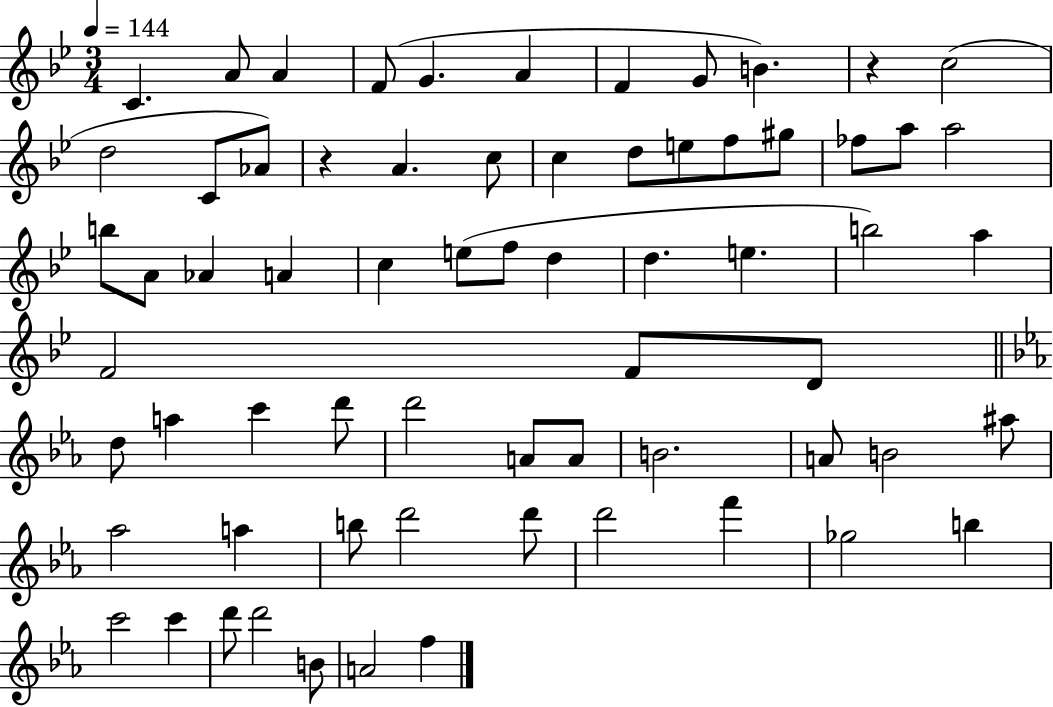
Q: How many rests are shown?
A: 2